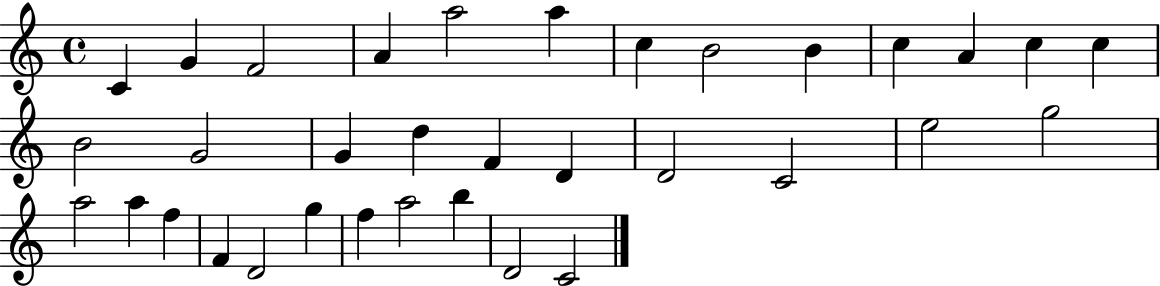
C4/q G4/q F4/h A4/q A5/h A5/q C5/q B4/h B4/q C5/q A4/q C5/q C5/q B4/h G4/h G4/q D5/q F4/q D4/q D4/h C4/h E5/h G5/h A5/h A5/q F5/q F4/q D4/h G5/q F5/q A5/h B5/q D4/h C4/h